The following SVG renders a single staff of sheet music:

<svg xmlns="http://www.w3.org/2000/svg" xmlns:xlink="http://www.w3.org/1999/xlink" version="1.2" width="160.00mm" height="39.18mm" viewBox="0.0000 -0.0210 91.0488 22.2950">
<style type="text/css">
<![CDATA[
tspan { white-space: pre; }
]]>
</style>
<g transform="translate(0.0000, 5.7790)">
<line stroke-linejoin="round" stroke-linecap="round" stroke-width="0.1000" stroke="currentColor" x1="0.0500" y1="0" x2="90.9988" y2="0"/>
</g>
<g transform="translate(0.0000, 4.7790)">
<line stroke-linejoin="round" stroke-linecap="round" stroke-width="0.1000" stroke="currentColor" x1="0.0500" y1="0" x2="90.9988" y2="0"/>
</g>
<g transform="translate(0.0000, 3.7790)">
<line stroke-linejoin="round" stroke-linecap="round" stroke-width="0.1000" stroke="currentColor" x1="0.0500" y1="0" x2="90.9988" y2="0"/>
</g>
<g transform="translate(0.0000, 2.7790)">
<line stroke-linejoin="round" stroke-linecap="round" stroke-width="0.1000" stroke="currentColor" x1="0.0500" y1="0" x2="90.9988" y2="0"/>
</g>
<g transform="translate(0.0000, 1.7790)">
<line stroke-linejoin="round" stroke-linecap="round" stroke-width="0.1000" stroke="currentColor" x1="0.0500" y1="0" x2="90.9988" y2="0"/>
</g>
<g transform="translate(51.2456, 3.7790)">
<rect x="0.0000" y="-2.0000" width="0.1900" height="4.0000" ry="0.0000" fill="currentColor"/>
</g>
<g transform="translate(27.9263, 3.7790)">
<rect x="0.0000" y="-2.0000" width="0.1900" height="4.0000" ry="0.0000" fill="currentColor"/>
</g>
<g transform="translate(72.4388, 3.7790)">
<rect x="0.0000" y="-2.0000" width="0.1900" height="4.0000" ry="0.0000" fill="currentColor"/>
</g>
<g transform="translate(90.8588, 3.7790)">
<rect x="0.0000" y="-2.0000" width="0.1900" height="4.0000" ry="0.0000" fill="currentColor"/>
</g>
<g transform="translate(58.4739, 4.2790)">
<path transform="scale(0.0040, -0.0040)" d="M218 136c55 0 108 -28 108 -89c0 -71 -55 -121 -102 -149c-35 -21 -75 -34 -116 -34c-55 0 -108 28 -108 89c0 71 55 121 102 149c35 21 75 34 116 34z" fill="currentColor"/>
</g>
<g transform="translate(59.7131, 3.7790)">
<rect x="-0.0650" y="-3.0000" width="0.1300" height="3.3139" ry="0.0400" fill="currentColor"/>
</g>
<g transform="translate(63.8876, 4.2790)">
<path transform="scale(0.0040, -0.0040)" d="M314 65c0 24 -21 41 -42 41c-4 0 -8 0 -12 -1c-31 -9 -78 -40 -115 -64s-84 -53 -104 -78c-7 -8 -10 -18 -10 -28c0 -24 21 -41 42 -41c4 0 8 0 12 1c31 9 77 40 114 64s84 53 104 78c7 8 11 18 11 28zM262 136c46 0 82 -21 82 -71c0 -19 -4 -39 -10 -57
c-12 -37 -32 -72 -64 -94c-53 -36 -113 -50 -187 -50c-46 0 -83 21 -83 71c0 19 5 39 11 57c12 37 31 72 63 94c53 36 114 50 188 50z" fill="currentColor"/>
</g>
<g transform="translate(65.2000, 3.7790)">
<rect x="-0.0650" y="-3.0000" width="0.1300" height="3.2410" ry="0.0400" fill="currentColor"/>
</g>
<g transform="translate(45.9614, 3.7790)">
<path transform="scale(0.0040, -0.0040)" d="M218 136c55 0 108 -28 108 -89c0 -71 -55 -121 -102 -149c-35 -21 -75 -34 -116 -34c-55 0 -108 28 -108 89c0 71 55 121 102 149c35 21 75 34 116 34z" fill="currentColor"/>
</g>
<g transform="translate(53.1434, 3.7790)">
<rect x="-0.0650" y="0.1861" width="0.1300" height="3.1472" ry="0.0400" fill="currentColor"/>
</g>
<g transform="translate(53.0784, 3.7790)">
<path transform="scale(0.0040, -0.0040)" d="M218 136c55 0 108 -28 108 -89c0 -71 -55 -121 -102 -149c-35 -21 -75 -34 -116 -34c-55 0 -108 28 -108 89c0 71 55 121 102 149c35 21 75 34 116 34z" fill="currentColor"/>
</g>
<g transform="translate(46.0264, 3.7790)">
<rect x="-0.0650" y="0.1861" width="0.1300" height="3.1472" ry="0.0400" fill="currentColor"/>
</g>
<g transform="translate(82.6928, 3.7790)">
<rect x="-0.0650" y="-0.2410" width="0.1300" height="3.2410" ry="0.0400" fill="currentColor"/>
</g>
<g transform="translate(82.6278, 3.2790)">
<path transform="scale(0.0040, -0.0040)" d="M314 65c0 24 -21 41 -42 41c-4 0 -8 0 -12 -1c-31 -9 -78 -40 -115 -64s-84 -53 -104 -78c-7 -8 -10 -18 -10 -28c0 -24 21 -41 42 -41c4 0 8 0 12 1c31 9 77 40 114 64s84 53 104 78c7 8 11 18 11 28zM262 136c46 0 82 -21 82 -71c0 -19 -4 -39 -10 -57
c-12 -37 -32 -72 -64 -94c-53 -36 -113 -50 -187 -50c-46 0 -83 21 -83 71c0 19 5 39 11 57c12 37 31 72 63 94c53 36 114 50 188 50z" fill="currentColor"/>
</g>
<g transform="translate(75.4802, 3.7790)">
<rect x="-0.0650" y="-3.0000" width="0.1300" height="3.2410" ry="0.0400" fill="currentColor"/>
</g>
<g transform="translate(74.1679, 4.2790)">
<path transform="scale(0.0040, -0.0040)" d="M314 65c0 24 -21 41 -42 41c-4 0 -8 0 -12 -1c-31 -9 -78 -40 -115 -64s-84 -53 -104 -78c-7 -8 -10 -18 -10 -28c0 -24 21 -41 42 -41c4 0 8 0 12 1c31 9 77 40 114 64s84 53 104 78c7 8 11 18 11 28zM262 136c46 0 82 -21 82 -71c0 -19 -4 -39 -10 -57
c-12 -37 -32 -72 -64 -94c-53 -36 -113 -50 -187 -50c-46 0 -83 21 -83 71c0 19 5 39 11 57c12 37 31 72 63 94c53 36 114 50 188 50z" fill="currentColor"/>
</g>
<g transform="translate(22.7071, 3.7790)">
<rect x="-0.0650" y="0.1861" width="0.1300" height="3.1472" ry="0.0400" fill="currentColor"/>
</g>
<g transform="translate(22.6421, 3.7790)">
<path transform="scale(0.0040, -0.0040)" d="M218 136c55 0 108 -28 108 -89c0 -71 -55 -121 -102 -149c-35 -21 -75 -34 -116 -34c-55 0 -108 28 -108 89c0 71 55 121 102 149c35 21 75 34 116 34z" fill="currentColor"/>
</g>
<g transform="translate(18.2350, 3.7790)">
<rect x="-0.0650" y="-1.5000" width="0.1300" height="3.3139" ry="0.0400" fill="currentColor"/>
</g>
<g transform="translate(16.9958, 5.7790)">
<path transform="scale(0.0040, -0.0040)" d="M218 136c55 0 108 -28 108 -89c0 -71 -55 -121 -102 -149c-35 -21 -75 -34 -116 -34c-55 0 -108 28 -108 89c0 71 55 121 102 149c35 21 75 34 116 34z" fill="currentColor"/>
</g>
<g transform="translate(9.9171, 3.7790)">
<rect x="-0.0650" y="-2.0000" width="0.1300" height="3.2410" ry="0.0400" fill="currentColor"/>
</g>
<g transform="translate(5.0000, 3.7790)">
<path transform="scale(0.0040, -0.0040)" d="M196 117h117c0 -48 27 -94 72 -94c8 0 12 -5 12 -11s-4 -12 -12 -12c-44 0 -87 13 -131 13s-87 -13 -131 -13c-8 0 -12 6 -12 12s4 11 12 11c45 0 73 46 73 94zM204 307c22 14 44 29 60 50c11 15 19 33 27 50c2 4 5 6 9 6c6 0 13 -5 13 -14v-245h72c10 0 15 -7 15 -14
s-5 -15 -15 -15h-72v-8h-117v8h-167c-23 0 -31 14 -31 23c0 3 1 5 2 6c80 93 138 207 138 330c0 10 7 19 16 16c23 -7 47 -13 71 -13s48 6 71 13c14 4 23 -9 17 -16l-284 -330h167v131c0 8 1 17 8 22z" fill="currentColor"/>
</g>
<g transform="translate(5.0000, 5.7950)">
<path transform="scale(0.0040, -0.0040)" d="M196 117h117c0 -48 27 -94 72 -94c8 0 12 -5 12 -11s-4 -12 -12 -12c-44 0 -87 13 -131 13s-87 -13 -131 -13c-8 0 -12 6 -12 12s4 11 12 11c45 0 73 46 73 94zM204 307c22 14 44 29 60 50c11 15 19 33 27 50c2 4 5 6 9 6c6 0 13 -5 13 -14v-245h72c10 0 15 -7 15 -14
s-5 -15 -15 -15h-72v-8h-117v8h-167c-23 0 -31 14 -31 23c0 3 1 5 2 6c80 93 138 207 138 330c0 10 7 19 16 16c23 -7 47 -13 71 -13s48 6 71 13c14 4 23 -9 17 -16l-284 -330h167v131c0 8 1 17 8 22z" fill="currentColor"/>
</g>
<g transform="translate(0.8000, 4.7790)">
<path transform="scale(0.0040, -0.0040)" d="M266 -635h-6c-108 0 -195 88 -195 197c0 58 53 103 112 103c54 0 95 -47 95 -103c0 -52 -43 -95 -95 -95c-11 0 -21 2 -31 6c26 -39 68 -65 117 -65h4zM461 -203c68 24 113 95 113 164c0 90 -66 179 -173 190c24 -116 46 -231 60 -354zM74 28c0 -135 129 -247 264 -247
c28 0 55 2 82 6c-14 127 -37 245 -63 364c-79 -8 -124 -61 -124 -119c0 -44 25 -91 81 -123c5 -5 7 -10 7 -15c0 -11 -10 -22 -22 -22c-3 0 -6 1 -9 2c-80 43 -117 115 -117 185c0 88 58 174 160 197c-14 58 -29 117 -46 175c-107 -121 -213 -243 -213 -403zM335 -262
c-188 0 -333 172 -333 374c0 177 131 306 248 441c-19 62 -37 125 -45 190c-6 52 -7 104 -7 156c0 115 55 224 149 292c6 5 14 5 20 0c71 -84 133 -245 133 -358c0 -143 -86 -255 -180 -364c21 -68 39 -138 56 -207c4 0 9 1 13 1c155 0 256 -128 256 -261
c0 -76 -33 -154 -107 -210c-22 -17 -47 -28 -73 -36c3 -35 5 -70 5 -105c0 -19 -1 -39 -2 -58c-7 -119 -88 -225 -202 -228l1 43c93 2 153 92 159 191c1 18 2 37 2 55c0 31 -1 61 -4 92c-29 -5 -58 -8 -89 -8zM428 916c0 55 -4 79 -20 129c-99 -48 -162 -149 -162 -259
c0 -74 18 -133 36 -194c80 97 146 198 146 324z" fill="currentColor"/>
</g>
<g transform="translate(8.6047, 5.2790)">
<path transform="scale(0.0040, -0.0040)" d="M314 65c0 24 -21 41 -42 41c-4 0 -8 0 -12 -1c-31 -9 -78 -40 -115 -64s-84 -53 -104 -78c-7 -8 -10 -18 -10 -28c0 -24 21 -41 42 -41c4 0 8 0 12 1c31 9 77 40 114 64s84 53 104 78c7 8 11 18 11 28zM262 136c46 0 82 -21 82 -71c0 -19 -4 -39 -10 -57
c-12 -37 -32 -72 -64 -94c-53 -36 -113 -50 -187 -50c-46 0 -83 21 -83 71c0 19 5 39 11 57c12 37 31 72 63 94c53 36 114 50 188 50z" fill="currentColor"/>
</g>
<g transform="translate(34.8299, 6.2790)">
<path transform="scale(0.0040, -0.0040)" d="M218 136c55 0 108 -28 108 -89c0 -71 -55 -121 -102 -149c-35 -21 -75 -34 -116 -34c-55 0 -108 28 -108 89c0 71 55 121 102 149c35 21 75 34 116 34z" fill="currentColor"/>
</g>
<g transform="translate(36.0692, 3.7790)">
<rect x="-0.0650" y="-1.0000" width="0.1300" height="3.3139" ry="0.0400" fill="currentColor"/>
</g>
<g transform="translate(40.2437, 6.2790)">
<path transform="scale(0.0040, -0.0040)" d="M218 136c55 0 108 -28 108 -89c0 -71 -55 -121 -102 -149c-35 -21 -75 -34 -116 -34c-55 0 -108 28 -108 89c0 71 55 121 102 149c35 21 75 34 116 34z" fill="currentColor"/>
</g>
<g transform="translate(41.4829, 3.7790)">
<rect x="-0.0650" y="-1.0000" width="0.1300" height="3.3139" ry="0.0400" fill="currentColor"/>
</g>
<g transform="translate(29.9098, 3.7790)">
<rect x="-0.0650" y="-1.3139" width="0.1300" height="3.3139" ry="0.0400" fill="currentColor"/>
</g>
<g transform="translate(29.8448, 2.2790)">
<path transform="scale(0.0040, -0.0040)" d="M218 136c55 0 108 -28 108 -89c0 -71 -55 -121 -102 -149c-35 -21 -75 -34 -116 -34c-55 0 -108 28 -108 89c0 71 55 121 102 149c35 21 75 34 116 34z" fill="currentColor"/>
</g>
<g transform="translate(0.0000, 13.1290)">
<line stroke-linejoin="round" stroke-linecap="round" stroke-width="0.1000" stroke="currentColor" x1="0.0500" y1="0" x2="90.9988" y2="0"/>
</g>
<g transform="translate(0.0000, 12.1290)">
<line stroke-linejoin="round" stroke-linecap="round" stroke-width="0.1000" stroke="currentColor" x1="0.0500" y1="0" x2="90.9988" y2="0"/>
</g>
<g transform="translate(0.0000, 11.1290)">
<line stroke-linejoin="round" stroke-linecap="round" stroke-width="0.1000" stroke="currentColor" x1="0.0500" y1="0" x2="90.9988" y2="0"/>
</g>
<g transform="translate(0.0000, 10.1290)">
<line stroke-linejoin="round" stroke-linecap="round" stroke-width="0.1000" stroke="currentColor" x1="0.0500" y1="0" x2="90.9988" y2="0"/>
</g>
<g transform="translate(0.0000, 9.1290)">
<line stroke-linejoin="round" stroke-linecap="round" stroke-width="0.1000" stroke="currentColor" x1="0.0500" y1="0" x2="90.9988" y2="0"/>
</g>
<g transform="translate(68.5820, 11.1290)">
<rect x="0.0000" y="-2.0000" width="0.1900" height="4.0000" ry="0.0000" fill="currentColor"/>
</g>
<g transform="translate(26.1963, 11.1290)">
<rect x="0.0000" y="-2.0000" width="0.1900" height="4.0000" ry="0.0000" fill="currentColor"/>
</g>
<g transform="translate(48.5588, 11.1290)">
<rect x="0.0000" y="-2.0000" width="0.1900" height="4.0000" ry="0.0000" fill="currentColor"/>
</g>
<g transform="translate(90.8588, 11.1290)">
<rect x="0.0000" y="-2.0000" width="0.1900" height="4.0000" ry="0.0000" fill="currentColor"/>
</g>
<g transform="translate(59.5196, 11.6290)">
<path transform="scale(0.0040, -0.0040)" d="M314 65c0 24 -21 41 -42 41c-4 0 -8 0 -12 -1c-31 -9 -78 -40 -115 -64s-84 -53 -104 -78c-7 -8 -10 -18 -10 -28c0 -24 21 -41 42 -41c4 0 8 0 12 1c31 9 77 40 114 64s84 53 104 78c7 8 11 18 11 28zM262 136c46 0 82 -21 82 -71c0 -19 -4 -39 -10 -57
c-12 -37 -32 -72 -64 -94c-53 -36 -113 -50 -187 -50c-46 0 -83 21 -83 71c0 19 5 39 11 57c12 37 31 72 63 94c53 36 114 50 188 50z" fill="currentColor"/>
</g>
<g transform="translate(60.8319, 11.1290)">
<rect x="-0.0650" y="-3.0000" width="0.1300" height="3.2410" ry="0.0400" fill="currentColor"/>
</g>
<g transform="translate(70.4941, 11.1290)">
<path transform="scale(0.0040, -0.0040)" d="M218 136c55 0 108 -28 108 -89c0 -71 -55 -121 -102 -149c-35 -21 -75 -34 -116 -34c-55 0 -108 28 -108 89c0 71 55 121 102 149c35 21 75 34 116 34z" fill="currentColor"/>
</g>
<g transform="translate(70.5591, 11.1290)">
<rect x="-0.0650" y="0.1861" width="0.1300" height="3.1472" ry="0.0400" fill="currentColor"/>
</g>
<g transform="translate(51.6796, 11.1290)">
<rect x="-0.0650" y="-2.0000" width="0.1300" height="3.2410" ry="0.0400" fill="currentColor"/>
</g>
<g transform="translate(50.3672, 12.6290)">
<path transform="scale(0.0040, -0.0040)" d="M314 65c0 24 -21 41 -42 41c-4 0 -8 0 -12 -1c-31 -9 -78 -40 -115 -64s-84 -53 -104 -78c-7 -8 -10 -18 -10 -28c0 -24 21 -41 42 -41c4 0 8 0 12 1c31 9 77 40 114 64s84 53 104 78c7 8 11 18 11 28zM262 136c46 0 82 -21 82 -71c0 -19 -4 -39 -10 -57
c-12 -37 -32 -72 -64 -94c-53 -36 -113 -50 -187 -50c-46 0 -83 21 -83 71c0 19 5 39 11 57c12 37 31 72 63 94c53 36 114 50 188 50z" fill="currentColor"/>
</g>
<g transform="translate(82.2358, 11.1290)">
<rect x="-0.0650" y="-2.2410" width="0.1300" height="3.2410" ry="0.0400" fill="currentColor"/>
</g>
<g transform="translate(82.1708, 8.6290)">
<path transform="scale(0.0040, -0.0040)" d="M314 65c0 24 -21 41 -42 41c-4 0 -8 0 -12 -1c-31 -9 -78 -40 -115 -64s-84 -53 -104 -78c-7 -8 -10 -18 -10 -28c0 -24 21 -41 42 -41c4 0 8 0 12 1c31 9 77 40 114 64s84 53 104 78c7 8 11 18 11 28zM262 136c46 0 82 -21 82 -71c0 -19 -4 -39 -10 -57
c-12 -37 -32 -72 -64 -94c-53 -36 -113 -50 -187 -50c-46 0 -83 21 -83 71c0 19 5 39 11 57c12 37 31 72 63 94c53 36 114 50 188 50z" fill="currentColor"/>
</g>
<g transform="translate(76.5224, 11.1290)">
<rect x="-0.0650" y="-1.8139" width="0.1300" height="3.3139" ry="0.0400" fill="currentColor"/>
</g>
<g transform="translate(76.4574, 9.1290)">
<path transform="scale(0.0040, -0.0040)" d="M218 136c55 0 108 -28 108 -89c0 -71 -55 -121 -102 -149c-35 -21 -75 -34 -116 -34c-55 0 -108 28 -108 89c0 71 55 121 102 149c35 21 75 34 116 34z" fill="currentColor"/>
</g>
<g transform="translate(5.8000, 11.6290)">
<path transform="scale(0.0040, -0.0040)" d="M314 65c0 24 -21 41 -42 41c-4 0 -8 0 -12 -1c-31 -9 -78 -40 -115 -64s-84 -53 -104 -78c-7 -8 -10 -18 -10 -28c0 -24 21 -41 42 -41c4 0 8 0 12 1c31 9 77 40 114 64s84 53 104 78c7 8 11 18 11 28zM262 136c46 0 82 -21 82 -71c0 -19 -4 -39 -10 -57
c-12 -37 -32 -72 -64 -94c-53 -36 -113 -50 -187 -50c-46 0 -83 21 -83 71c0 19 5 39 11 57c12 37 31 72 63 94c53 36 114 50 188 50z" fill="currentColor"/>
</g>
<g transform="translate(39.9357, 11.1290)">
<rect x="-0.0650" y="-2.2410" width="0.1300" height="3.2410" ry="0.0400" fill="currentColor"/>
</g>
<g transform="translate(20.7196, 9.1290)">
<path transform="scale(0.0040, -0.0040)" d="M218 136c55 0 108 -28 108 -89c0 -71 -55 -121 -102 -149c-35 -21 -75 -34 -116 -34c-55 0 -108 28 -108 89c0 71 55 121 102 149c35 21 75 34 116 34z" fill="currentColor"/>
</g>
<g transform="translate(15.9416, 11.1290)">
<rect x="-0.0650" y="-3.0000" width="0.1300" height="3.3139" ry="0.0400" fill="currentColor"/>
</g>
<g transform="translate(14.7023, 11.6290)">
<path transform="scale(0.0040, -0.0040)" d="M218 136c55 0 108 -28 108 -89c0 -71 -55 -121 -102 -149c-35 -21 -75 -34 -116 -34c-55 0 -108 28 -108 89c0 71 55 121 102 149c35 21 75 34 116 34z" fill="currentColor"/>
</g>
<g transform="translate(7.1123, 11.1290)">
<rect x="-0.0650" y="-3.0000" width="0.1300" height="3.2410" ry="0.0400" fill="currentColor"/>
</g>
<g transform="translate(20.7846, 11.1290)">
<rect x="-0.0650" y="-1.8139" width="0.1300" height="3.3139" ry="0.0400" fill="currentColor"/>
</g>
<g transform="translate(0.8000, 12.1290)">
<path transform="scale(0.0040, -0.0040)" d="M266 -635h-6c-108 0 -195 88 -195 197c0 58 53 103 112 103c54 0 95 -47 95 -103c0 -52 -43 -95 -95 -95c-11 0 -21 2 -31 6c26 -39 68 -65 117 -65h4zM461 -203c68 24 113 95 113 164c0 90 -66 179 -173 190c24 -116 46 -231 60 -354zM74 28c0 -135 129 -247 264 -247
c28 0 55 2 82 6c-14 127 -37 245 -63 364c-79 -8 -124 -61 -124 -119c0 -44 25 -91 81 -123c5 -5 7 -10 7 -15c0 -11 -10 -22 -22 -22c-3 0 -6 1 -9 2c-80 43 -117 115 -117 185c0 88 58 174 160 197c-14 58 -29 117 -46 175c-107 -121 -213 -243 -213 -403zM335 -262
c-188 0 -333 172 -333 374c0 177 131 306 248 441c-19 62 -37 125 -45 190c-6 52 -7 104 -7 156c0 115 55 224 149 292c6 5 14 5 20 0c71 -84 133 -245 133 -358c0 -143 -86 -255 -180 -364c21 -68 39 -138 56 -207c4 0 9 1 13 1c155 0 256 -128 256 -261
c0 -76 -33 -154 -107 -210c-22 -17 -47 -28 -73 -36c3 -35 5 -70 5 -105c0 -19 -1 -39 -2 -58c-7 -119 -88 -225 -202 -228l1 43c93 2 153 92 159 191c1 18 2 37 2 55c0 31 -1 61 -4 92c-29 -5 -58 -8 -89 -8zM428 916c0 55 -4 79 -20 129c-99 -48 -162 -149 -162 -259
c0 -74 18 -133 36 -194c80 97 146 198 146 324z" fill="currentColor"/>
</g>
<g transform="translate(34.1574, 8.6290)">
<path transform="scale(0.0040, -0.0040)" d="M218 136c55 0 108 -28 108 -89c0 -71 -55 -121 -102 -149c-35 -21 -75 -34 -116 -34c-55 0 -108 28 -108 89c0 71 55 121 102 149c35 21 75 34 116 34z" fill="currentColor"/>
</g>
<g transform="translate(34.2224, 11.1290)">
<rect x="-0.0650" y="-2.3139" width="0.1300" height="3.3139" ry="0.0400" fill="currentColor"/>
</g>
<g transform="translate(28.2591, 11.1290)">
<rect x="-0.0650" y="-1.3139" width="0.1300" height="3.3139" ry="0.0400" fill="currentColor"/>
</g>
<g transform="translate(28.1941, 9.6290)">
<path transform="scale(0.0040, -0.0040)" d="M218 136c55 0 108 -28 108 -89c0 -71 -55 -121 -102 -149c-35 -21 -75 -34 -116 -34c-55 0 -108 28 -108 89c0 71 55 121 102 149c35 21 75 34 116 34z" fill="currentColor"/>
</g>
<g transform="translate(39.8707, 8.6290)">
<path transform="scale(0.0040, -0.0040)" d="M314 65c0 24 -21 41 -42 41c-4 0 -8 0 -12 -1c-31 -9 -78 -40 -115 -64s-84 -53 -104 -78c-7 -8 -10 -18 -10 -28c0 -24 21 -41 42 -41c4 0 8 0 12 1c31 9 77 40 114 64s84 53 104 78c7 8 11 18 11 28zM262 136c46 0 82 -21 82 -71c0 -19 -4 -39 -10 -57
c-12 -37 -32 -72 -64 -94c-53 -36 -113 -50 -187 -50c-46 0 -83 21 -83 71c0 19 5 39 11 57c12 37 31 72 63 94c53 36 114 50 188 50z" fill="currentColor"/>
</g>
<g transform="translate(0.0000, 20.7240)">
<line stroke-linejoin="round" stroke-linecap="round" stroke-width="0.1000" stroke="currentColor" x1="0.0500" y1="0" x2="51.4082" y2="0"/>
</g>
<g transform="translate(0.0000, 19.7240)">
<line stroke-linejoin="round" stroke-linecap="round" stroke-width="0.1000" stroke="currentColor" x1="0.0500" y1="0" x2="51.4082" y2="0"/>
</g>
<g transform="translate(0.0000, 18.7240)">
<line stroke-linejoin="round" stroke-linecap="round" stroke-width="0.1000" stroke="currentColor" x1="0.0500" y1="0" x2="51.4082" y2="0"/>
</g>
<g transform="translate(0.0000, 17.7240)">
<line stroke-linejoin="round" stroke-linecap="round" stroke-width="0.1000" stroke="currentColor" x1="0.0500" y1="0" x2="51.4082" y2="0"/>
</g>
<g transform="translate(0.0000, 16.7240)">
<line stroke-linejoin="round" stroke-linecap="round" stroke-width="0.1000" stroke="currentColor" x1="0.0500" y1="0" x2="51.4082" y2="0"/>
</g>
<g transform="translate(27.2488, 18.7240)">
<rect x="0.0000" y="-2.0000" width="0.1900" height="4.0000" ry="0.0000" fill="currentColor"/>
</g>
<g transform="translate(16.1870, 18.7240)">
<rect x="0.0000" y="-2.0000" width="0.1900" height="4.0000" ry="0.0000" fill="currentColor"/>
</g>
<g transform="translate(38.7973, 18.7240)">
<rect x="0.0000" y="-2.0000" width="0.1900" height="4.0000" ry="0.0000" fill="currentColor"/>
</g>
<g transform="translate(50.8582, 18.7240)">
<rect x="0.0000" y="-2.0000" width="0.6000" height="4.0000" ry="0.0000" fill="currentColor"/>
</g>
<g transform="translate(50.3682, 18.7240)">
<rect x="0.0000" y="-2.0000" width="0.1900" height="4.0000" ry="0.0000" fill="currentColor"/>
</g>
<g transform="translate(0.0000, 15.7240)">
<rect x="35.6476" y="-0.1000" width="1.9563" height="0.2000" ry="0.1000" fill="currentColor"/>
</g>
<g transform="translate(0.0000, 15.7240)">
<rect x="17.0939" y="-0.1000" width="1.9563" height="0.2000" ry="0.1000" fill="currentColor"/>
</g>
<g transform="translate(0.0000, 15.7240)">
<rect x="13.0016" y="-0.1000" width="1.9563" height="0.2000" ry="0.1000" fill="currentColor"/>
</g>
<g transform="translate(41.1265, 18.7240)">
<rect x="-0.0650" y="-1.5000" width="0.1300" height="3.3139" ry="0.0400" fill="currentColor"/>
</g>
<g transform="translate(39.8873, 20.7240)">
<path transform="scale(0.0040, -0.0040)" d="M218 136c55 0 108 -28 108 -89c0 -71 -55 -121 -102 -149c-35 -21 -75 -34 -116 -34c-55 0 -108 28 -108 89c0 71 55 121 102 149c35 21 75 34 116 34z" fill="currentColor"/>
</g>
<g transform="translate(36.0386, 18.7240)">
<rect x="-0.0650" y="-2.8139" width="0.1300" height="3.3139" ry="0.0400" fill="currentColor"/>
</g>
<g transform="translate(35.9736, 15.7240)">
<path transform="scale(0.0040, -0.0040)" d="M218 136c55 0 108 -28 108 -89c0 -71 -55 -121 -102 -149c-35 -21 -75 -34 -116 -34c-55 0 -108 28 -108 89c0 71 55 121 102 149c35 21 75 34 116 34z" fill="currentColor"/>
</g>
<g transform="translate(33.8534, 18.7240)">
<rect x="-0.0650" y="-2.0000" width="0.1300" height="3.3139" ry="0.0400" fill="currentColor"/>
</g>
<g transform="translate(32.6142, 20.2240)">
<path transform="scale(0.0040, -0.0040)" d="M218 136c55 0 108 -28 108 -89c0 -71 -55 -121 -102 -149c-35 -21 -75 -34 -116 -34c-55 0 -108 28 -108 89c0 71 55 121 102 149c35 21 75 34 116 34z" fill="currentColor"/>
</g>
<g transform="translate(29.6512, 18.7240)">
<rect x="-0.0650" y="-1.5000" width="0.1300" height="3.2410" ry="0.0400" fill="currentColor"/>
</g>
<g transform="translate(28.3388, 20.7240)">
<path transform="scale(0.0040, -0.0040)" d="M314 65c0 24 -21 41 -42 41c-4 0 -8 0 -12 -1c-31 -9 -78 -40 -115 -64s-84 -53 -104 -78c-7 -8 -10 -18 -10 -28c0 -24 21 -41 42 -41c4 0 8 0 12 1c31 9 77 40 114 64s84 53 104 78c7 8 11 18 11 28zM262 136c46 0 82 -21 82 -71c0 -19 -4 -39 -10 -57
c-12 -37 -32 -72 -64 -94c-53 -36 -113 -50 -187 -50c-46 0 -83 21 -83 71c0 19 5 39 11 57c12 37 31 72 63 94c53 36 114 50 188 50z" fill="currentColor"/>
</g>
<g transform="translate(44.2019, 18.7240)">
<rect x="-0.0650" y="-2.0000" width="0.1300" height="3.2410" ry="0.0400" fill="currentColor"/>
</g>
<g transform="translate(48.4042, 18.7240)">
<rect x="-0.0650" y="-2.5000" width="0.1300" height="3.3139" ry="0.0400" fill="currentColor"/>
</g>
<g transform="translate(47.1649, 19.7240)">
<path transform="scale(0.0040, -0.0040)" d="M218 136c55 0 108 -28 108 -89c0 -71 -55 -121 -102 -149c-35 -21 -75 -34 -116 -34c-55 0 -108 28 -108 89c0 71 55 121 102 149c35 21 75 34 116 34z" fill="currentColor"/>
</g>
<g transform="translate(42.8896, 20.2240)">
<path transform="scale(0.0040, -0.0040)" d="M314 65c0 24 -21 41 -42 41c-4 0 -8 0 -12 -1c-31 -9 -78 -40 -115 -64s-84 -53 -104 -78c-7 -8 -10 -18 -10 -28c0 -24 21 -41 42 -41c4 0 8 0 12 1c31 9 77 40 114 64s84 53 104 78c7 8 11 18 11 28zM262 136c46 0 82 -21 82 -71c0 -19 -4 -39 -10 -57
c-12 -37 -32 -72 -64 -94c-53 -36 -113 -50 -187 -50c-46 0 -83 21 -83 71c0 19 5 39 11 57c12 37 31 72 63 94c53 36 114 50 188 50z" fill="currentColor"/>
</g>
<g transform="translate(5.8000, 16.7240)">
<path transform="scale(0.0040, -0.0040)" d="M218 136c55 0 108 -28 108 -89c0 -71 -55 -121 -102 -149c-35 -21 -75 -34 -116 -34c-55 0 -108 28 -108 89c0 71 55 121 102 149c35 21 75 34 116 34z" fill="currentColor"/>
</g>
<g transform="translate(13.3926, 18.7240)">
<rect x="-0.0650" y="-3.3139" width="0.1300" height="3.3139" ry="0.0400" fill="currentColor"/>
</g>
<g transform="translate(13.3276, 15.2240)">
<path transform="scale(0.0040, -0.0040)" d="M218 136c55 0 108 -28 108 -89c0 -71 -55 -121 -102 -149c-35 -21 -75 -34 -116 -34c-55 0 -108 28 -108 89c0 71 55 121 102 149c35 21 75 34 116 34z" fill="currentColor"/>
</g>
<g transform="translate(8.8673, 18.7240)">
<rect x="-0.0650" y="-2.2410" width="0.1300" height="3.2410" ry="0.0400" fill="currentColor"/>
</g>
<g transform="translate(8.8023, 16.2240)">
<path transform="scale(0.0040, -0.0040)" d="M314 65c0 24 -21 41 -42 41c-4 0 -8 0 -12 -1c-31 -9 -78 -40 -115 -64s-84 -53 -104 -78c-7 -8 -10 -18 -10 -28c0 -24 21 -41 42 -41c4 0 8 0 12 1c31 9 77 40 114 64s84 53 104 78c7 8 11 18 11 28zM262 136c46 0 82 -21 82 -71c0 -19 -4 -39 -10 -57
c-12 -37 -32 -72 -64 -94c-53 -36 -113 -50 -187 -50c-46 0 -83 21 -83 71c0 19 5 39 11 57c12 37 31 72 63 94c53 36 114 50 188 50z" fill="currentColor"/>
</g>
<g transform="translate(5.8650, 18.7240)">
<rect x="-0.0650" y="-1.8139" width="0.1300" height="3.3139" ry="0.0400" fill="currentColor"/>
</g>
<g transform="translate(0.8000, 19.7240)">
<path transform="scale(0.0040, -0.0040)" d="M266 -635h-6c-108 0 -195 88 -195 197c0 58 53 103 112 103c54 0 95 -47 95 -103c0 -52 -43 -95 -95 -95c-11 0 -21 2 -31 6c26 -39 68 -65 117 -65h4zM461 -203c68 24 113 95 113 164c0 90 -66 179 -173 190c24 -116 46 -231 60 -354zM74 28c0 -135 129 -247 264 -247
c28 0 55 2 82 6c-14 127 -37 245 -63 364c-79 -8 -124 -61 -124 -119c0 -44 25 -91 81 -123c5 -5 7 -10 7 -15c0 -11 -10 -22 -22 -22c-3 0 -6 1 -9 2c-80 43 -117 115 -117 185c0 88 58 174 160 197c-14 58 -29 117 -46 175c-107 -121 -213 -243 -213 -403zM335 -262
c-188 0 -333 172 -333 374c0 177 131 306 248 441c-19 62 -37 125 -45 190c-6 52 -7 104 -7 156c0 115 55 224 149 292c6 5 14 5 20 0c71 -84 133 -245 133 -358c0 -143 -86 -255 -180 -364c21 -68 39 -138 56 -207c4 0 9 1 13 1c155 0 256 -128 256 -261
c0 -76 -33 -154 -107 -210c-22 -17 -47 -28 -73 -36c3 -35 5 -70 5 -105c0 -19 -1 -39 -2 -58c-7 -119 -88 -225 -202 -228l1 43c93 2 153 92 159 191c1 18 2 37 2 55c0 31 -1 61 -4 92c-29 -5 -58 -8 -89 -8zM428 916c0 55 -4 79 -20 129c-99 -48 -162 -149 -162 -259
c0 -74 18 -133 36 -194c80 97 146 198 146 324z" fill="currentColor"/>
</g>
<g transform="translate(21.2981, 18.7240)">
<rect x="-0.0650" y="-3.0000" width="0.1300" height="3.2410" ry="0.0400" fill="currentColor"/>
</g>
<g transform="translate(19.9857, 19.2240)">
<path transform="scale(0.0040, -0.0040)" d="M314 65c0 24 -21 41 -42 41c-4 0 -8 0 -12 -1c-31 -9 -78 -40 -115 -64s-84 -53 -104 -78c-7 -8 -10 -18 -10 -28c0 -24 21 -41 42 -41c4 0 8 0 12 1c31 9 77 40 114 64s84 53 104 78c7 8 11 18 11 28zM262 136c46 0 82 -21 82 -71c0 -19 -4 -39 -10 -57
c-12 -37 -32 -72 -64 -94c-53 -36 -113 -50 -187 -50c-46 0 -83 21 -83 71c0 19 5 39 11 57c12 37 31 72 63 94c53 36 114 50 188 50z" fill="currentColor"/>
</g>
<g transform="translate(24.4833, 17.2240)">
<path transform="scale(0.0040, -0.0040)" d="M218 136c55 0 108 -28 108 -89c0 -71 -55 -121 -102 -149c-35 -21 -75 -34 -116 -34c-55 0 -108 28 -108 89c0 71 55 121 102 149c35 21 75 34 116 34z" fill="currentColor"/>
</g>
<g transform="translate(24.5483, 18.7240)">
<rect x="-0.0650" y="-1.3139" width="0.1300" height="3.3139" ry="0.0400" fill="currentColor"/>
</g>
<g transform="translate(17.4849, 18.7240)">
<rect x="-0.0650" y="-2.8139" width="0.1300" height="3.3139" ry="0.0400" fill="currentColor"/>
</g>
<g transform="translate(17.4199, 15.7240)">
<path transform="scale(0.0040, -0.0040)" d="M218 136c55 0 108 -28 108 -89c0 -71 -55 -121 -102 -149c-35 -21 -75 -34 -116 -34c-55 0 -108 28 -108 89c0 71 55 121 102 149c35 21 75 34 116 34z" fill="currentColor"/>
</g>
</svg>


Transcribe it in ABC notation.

X:1
T:
M:4/4
L:1/8
K:C
F4 E2 B2 | e2 D2 D2 B2 | B2 A2 A4 | A4 c4 |
A4 A2 f2 | e2 g2 g4 | F4 A4 | B2 f2 g4 |
f2 g4 b2 | a2 A4 e2 | E4 F2 a2 | E2 F4 G2 |]